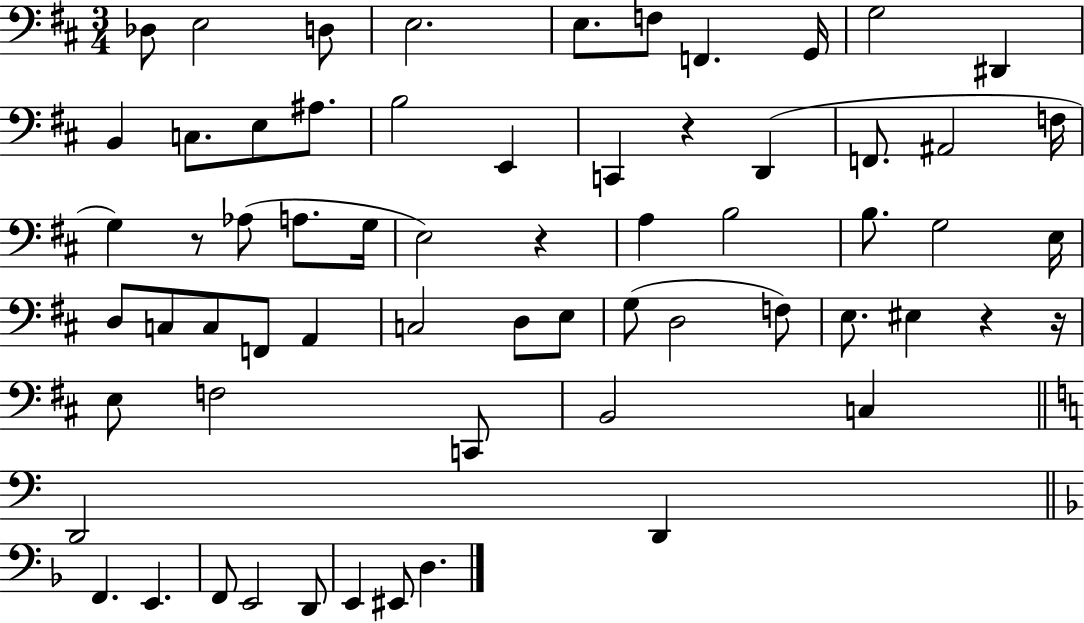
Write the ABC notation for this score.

X:1
T:
M:3/4
L:1/8
K:D clef=bass
_D, E,4 =D, | E,6 | E,3/2 =F, =F,,3 G,,/2 | G,4 ^D,,2 |
B,,2 =C,3/2 E, ^A,3/2 | B,4 E,,2 | =C,,2 z2 (D,,2 | =F,,3/2 ^A,,4 =F,/2 |
G,2) z (_A, =A,3/2 G,/2 | E,4) z2 | A,2 B,4 | B,3/2 G,4 E,/2 |
D, =C, =C, =F,, A,,2 | =C,4 D, E, | (G, D,4 =F,) | E,3/2 ^E,2 z2 z/2 |
E, =F,4 =C,, | B,,4 =C,2 ||
K:Am clef=bass
D,,4 D,,2 ||
K:F clef=bass
F,,3 E,,3 | F,, E,,4 D,, | E,,2 ^E,, D,3 |]